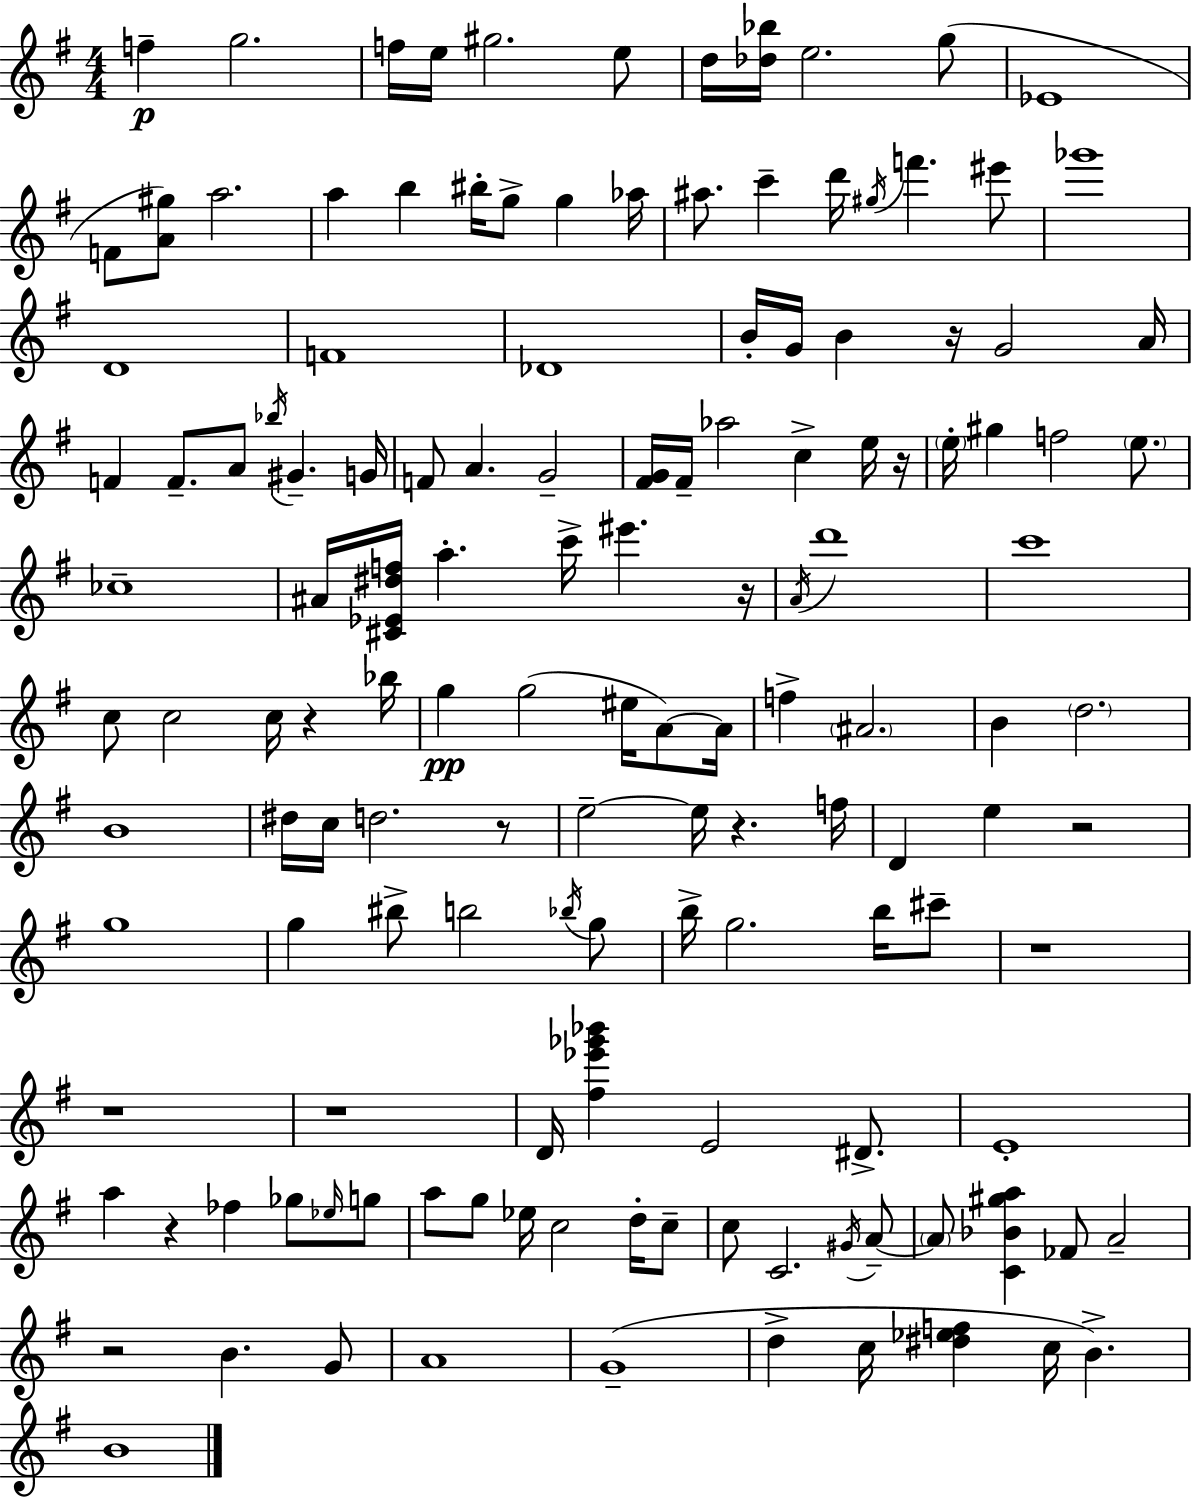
X:1
T:
M:4/4
L:1/8
K:Em
!p!!tenuto!=f2 g6 | =f/2 e/2 ^g6 e | d/2 [_d_b]/2 e6 (g | _E8 |
=F [A^g]) a6 | a2 b2 .^b/2 !accent!g g2 _a/2 | ^a3/2 !tenuto!c'2 d'/2 {/^g/2} =f'3 ^e' | _g'8 |
D8 | =F8 | _D8 | .B/2 G/2 B2 z/2 G4 A/2 |
=F2 !tenuto!=F3/2 A {/_b/2} !tenuto!^G3 =G/2 | =F A3 !tenuto!G4 | [FG]/2 !tenuto!F/2 _a4 !accent!c2 e/2 z/2 | .e/2 ^g2 =f4 e3/2 |
!tenuto!_c8 | ^A/2 [^C_E^d=f]/2 .=a3 !accent!=c'/2 ^e'3 z/2 | {/A/2} d'8 | c'8 |
c c4 c/2 z2 _b/2 | !pp!g2 (g4 ^e/2 A-) A/2 | !accent!=f2 ^A6 | B2 d6 |
B8 | ^d/2 c/2 =d6 z | !tenuto!e4- e/2 z3 =f/2 | D2 e2 z4 |
g8 | g2 !accent!^b =b4 {/_b/2} g | !accent!b/2 g6 b/2 !tenuto!^c' | z8 |
z8 | z8 | D/2 [f_e'_g'_b']2 =E4 !accent!^D3/2 | .E8 |
a2 z2 _f2 _g {_e/2} =g | a g _e/2 c4 .d/2 !tenuto!c | c C6 {/^G/2} !tenuto!A- | A [C_B^ga]2 _F !tenuto!A4 |
z4 B3 G | A8 | (!tenuto!G8 | !accent!d2 c/2 [^d_e=f]2 c/2 !accent!B3) |
B8 |]